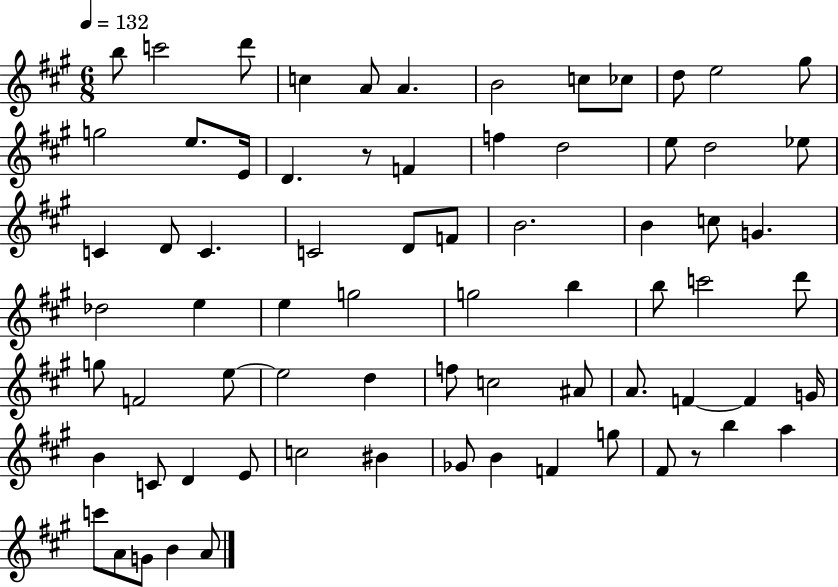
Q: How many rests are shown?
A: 2